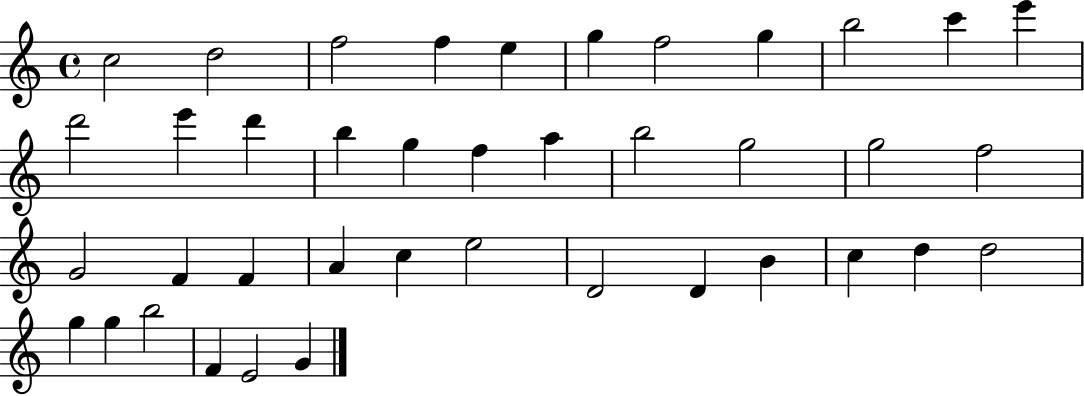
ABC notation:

X:1
T:
M:C
L:1/8
K:C
c4 d4 | f4 f2 e2 | g2 f4 g2 | b4 c'2 e'2 |
d'4 e'2 d'2 | b2 g2 f2 a2 | b4 g4 | g4 f4 |
G4 F2 F2 | A2 c2 e4 | D4 D2 B2 | c2 d2 d4 |
g2 g2 b4 | F2 E4 G2 |]